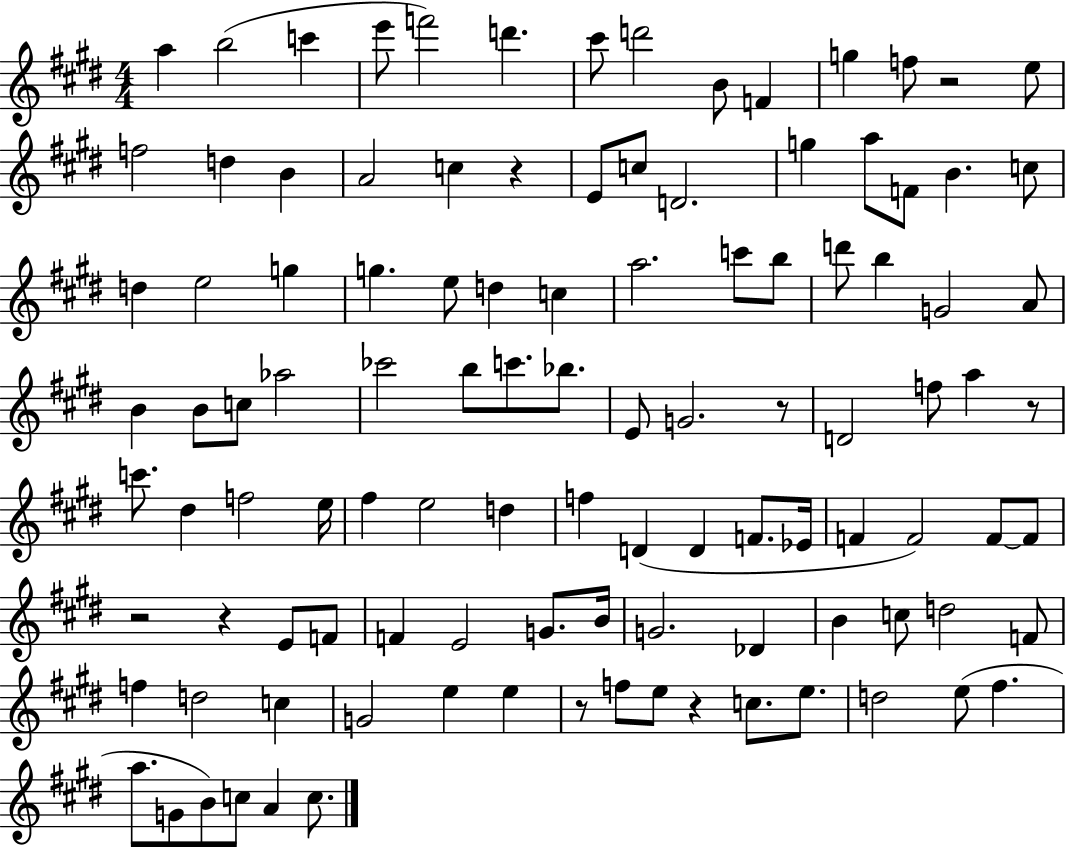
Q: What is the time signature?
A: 4/4